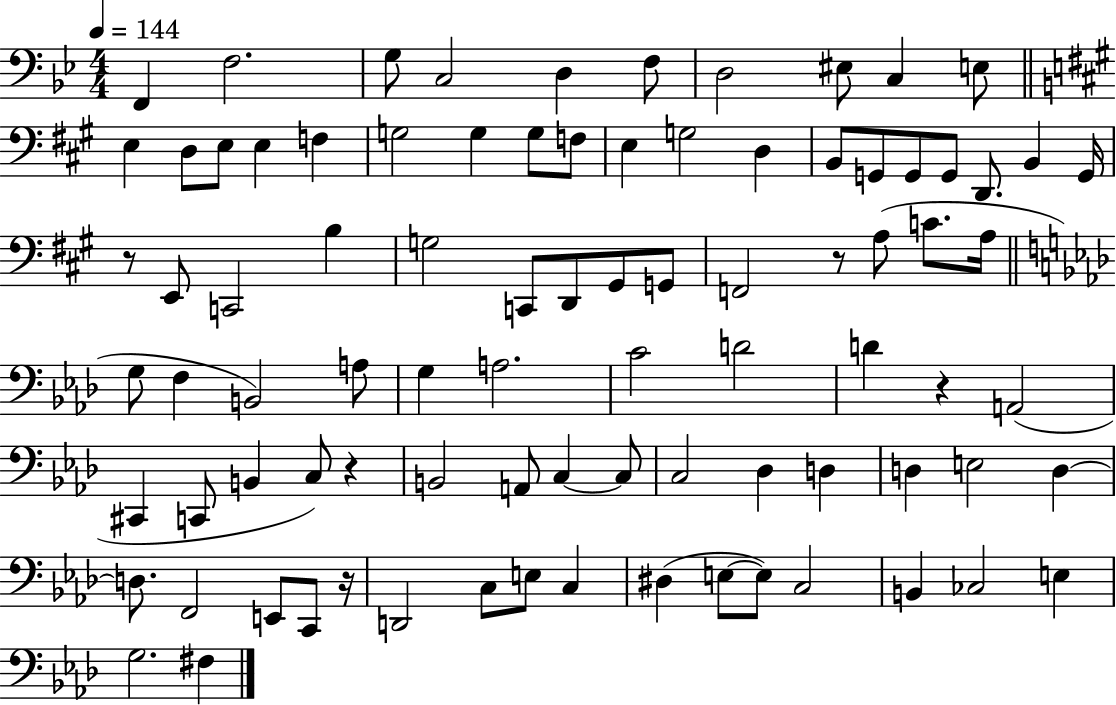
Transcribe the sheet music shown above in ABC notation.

X:1
T:
M:4/4
L:1/8
Q:1/4=144
K:Bb clef=bass
F,,2 F,6 | G, C,4 D,2 F, | D,4 ^E, C,2 =E, ||
K:A clef=bass
E,2 D, E, E,2 =F,2 | =G,4 =G,2 =G, =F, | E,2 =G,4 D,2 | B,, =G,, =G,, =G,, D,,3/2 B,,2 =G,,/2 |
z E,, =C,,4 B,2 | =G,4 =C,, D,, ^G,, =G,, | =F,,4 z (A, =C3/2 A,/2 ||
K:Ab clef=bass
G, F,2 =B,,4) =A, | G,2 =A,6 | C4 =D4 | =D2 z2 (=A,,4 |
^C,,2 =C,, =B,,2 =C,) z2 | =B,,4 =A,, C,2- C, | C,4 D,2 =D,2 | =D,2 =E,4 =D,2- |
=D,3/2 F,,4 =E,, C,, z/2 | =D,,4 C, =E, C,2 | (^D,2 =E,- =E,) C,4 | =B,,2 _C,4 =E,2 |
G,6 ^F,2 |]